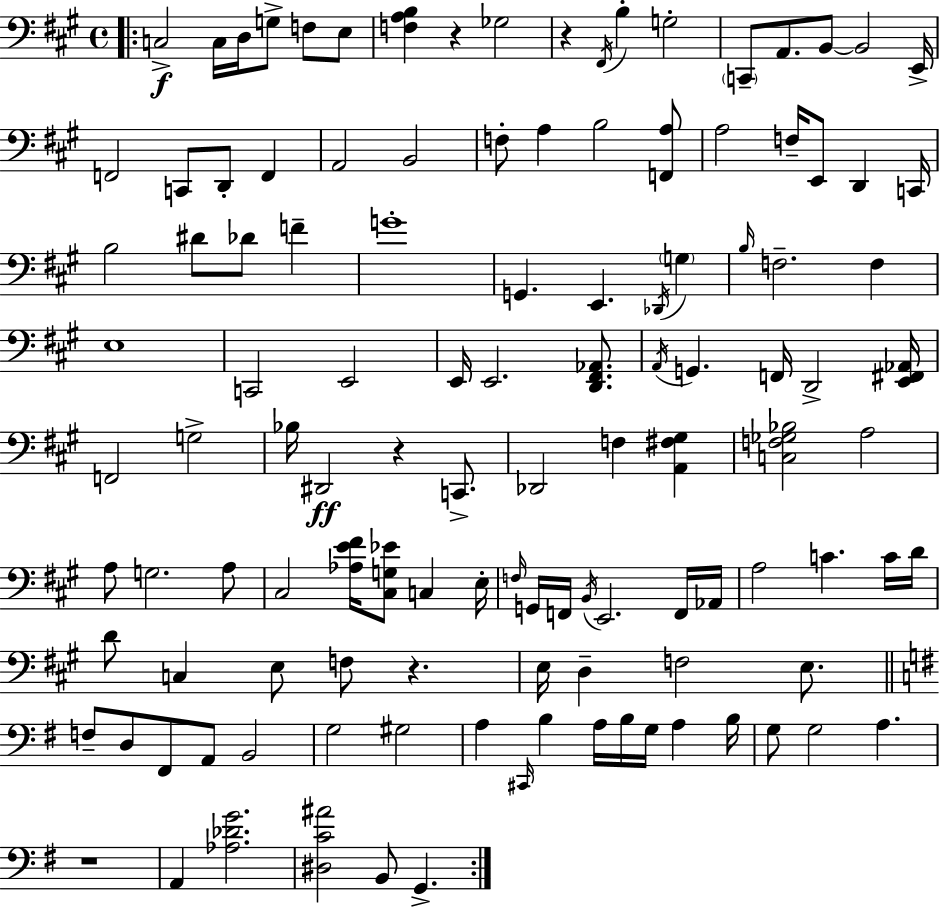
C3/h C3/s D3/s G3/e F3/e E3/e [F3,A3,B3]/q R/q Gb3/h R/q {F#2/s} B3/q G3/h C2/e A2/e. B2/e B2/h E2/s F2/h C2/e D2/e F2/q A2/h B2/h F3/e A3/q B3/h [F2,A3]/e A3/h F3/s E2/e D2/q C2/s B3/h D#4/e Db4/e F4/q G4/w G2/q. E2/q. {Db2/s} G3/q {B3/s} F3/h. F3/q E3/w C2/h E2/h E2/s E2/h. [D2,F#2,Ab2]/e. {A2/s} G2/q. F2/s D2/h [E2,F#2,Ab2]/s F2/h G3/h Bb3/s D#2/h R/q C2/e. Db2/h F3/q [A2,F#3,G#3]/q [C3,F3,Gb3,Bb3]/h A3/h A3/e G3/h. A3/e C#3/h [Ab3,E4,F#4]/s [C#3,G3,Eb4]/e C3/q E3/s {F3/s} G2/s F2/s {B2/s} E2/h. F2/s Ab2/s A3/h C4/q. C4/s D4/s D4/e C3/q E3/e F3/e R/q. E3/s D3/q F3/h E3/e. F3/e D3/e F#2/e A2/e B2/h G3/h G#3/h A3/q {C#2/s} B3/q A3/s B3/s G3/s A3/q B3/s G3/e G3/h A3/q. R/w A2/q [Ab3,Db4,G4]/h. [D#3,C4,A#4]/h B2/e G2/q.